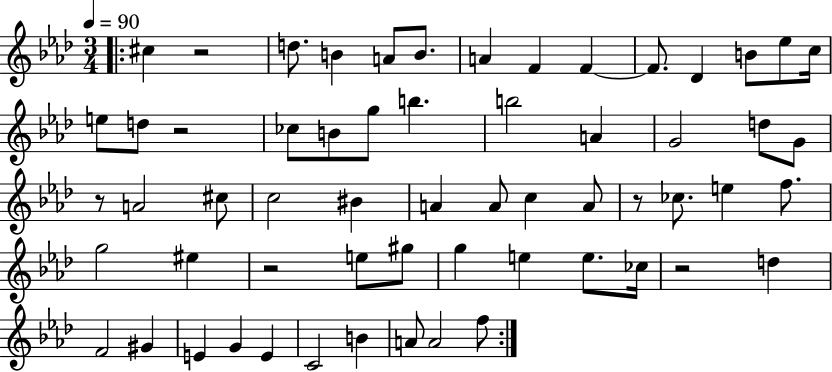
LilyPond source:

{
  \clef treble
  \numericTimeSignature
  \time 3/4
  \key aes \major
  \tempo 4 = 90
  \repeat volta 2 { \bar ".|:" cis''4 r2 | d''8. b'4 a'8 b'8. | a'4 f'4 f'4~ | f'8. des'4 b'8 ees''8 c''16 | \break e''8 d''8 r2 | ces''8 b'8 g''8 b''4. | b''2 a'4 | g'2 d''8 g'8 | \break r8 a'2 cis''8 | c''2 bis'4 | a'4 a'8 c''4 a'8 | r8 ces''8. e''4 f''8. | \break g''2 eis''4 | r2 e''8 gis''8 | g''4 e''4 e''8. ces''16 | r2 d''4 | \break f'2 gis'4 | e'4 g'4 e'4 | c'2 b'4 | a'8 a'2 f''8 | \break }
}